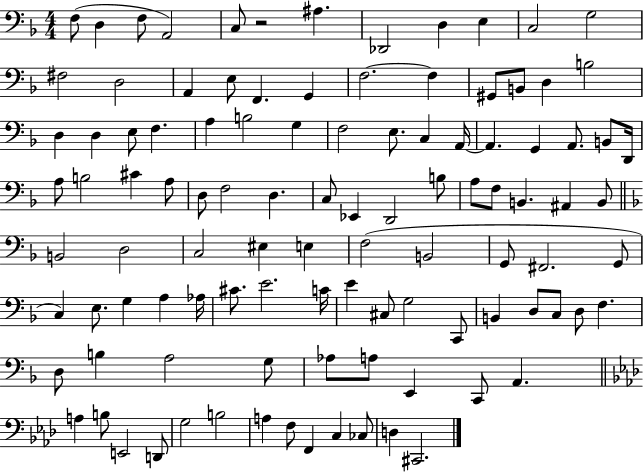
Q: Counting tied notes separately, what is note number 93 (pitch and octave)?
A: B3